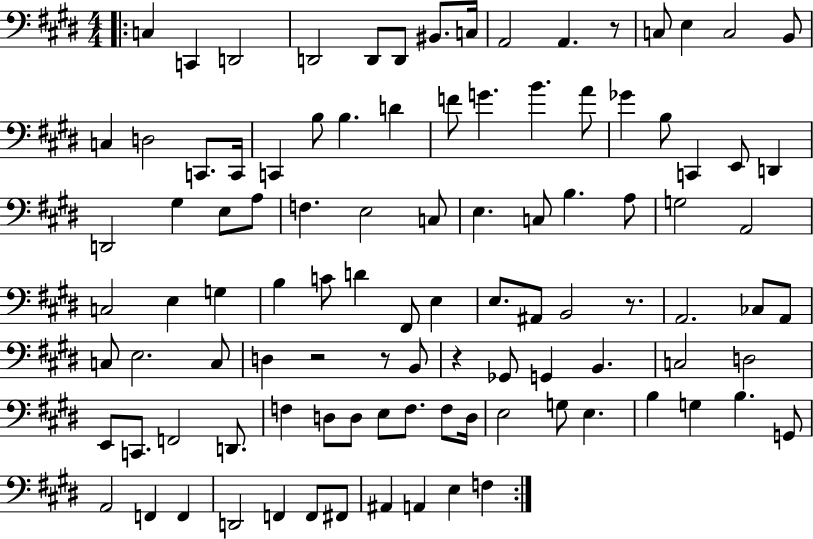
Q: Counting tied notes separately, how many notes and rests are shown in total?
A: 102